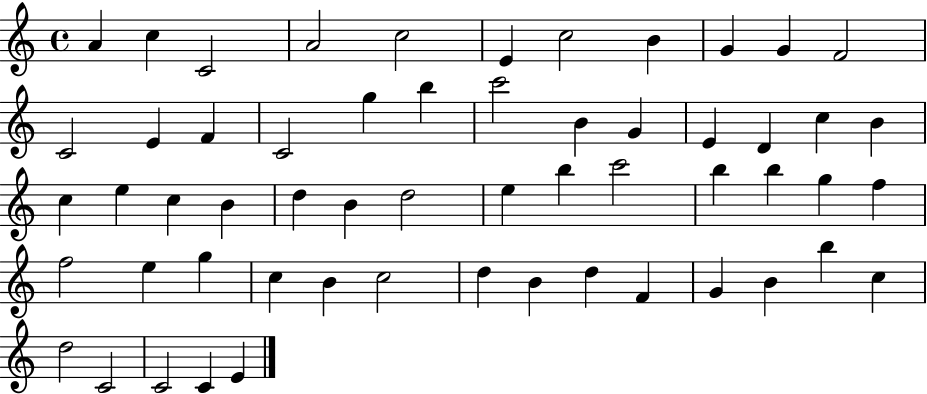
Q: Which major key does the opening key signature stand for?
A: C major